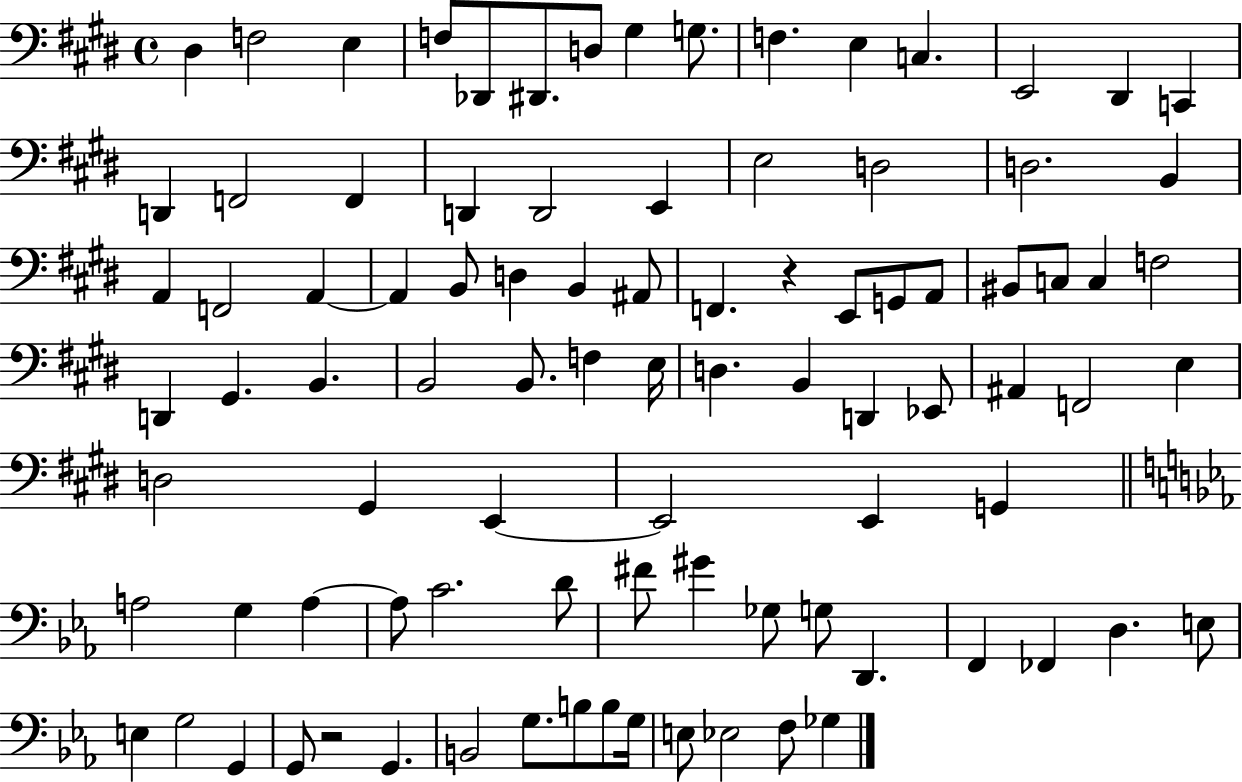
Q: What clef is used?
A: bass